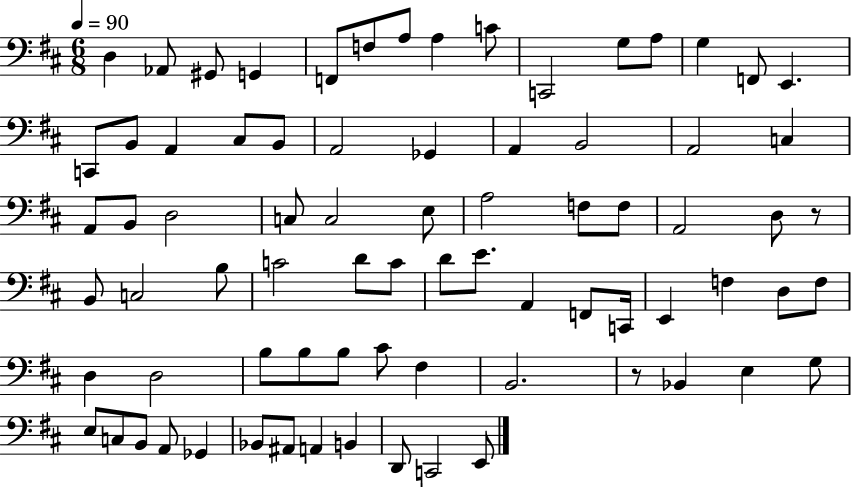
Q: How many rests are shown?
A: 2